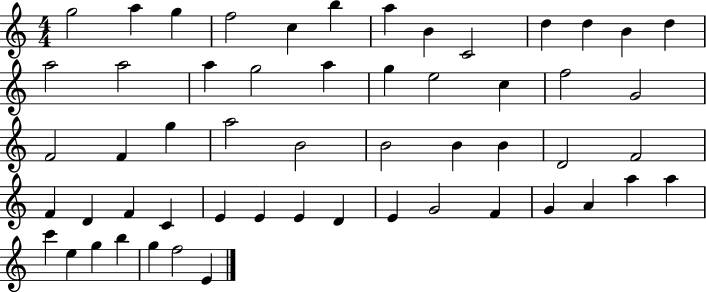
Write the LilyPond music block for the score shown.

{
  \clef treble
  \numericTimeSignature
  \time 4/4
  \key c \major
  g''2 a''4 g''4 | f''2 c''4 b''4 | a''4 b'4 c'2 | d''4 d''4 b'4 d''4 | \break a''2 a''2 | a''4 g''2 a''4 | g''4 e''2 c''4 | f''2 g'2 | \break f'2 f'4 g''4 | a''2 b'2 | b'2 b'4 b'4 | d'2 f'2 | \break f'4 d'4 f'4 c'4 | e'4 e'4 e'4 d'4 | e'4 g'2 f'4 | g'4 a'4 a''4 a''4 | \break c'''4 e''4 g''4 b''4 | g''4 f''2 e'4 | \bar "|."
}